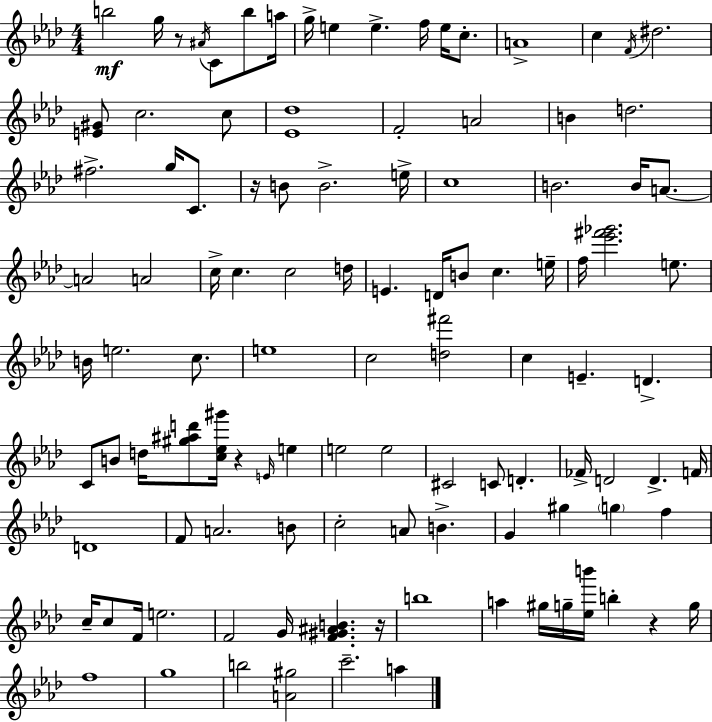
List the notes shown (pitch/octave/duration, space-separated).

B5/h G5/s R/e {A#4/s} C4/e B5/e A5/s G5/s E5/q E5/q. F5/s E5/s C5/e. A4/w C5/q {F4/s} D#5/h. [E4,G#4]/e C5/h. C5/e [Eb4,Db5]/w F4/h A4/h B4/q D5/h. F#5/h. G5/s C4/e. R/s B4/e B4/h. E5/s C5/w B4/h. B4/s A4/e. A4/h A4/h C5/s C5/q. C5/h D5/s E4/q. D4/s B4/e C5/q. E5/s F5/s [Eb6,F#6,Gb6]/h. E5/e. B4/s E5/h. C5/e. E5/w C5/h [D5,F#6]/h C5/q E4/q. D4/q. C4/e B4/e D5/s [G#5,A#5,D6]/e [C5,Eb5,G#6]/s R/q {E4/s} E5/q E5/h E5/h C#4/h C4/e D4/q. Fb4/s D4/h D4/q. F4/s D4/w F4/e A4/h. B4/e C5/h A4/e B4/q. G4/q G#5/q G5/q F5/q C5/s C5/e F4/s E5/h. F4/h G4/s [F4,G#4,A#4,B4]/q. R/s B5/w A5/q G#5/s G5/s [Eb5,B6]/s B5/q R/q G5/s F5/w G5/w B5/h [A4,G#5]/h C6/h. A5/q